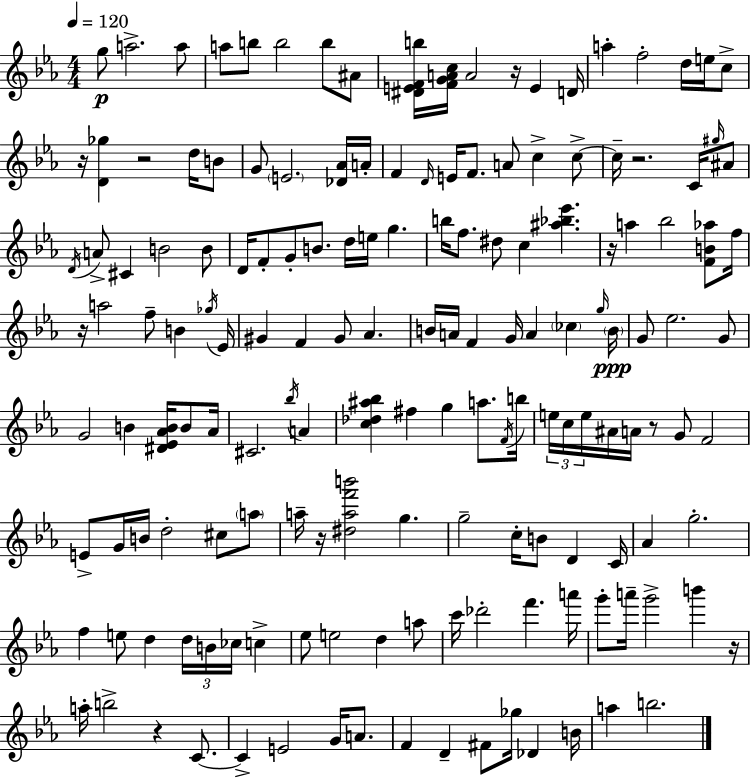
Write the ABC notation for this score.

X:1
T:
M:4/4
L:1/8
Q:1/4=120
K:Eb
!p!g !accent!=a6 =a | =a =b =b4 =b ^A | [^D=EF=b]/2 [FG=Ac]/2 =A4 z/2 =E2 =D/2 | .=a2 .f4 d/2 =e/2 !accent!c |
z/2 [D_g]2 z4 d/2 =B | G =E6 [_DA]/2 .=A/2 | F2 {D/2} =E/2 F3/2 =A !accent!c2 !accent!c- | !tenuto!c/2 z6 C/2 {^g/2} ^A |
{/D/2} !accent!=A ^C2 =B4 =B | D/2 .F .G =B3/2 d/2 =e/2 g3 | =b/2 f3/2 ^d c2 [^a_be']3 | z/2 =a2 b4 [F=B_a] f/2 |
z/2 =a4 !tenuto!f =B2 {/_g/2} E/2 | ^G2 F2 ^G A3 | =B/2 =A/2 F2 G/2 =A2 _c2 {g/2} !ppp!=B/2 | G e6 G |
G4 =B2 [^DEA=B]/2 =B A/2 | ^C6 {/b/2} =A2 | [c_d^ab]2 ^f2 g2 =a3/2 {/=F/2} =b/2 | (3=e/2 c/2 =e/2 ^A/2 =A/2 z G F4 |
!accent!=E G/2 =B/2 .d4 ^c =a | !tenuto!=a/2 z/2 [^d=af'=b']4 g3 | !tenuto!g4 .c/2 =B D2 C/2 | A2 .g6 |
f2 =e d2 (3d/2 =B/2 _c/2 !accent!=c2 | e =e4 d2 =a | c'/2 ._d'4 f'3 =a'/2 | .g' !tenuto!=a'/2 !accent!g'4 =b'2 z/2 |
.=a/2 !accent!=b4 z2 C3/2- | !accent!C2 =E4 G/2 =A3/2 | F2 !tenuto!D2 ^F _g/2 _D2 =B/2 | =a2 =b6 |]